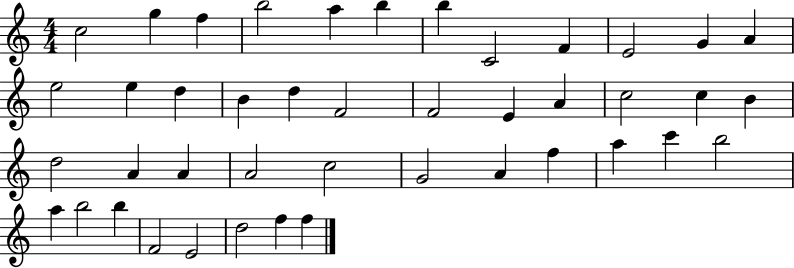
X:1
T:
M:4/4
L:1/8
K:C
c4 g2 f2 | b4 a2 b2 | b2 C4 F2 | E4 G2 A2 |
e4 e2 d2 | B2 d2 F4 | F4 E2 A2 | c4 c2 B2 |
d4 A2 A2 | A4 c4 | G4 A2 f2 | a2 c'2 b4 |
a2 b4 b2 | F4 E4 | d4 f2 f2 |]